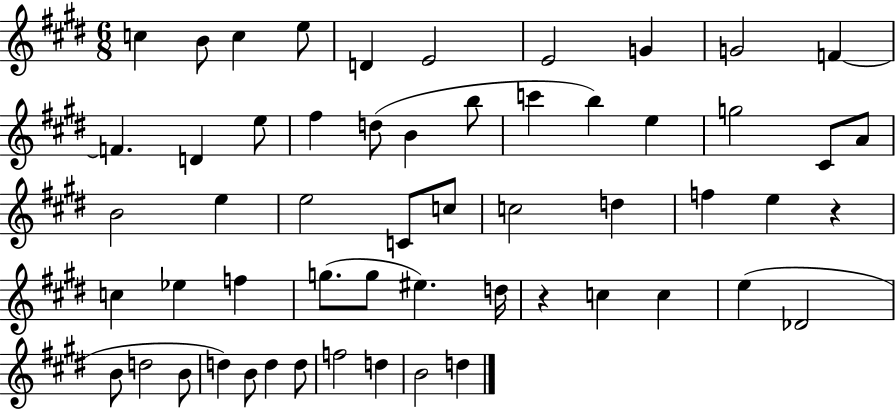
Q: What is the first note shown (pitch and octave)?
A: C5